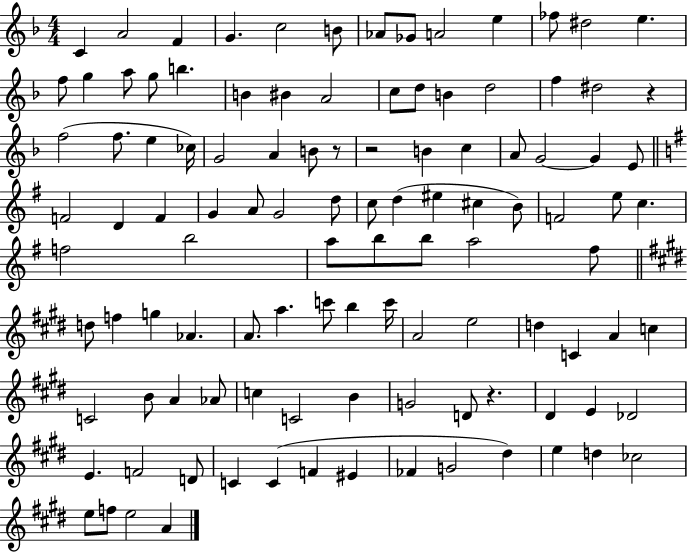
X:1
T:
M:4/4
L:1/8
K:F
C2 A4 F2 | G3 c4 =B | _A _G =A4 e2 | _f ^d4 e3 |
f g2 a g =b3 | =B2 ^B2 A4 | c d =B2 d4 | f2 ^d4 z2 |
(f4 f3/2 e2 _c/2) | G4 A2 =B z | z4 =B2 c2 | A G4- G2 E ||
K:Em
=F4 D2 =F2 | G2 A G4 d | c (d2 ^e2 ^c2 B) | =F4 e c3 |
=f4 b4 | a b b a4 f ||
K:E
=d =f2 =g2 _A3 | A3/2 a3 =c' b2 =c'/2 | A4 e4 | =d2 =C2 A2 =c2 |
=C4 B A2 _A | =c2 =C4 B2 | =G4 =D z3 | D2 E2 _D4 |
E3 =F4 =D | =C2 (=C2 =F2 ^E2 | _F2 =G4 d2) | e2 =d2 _c4 |
e =f e4 A2 |]